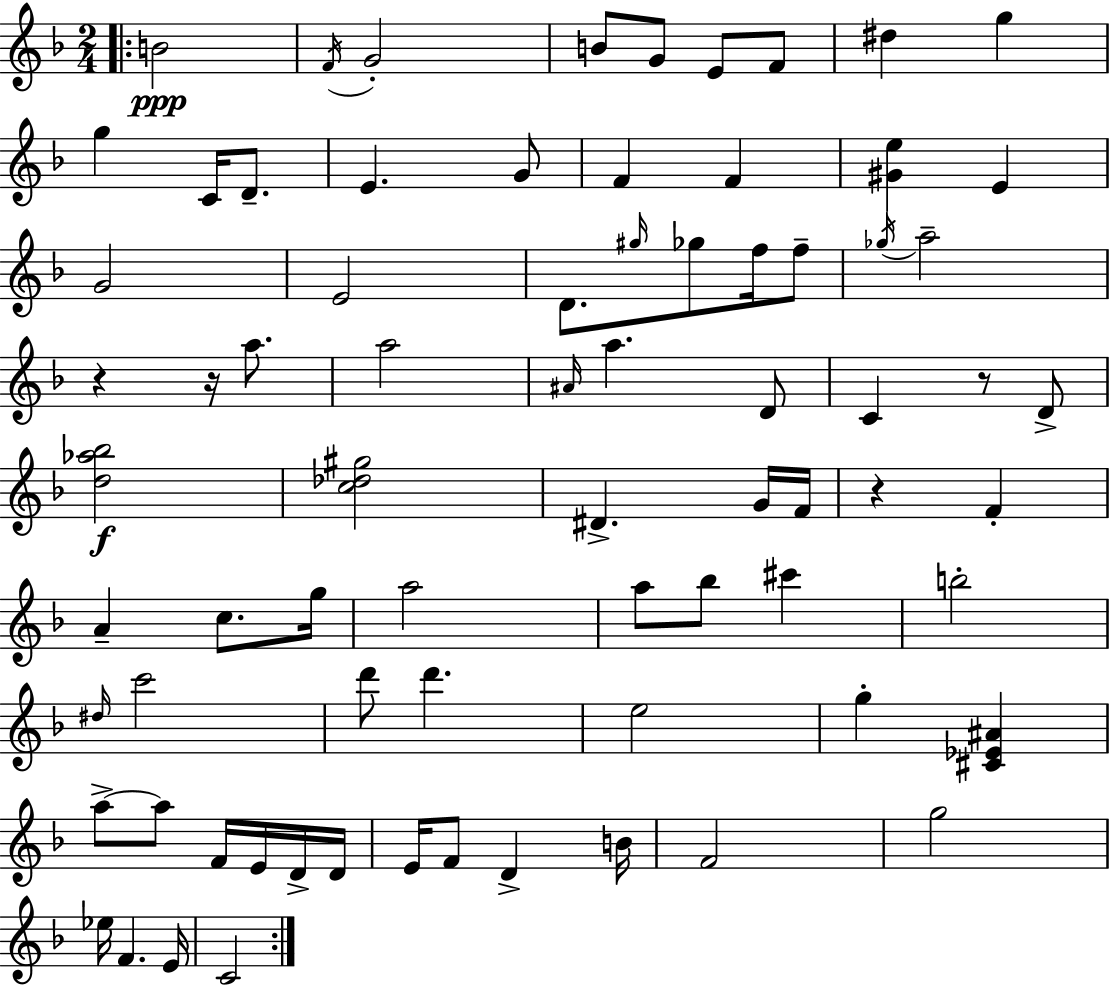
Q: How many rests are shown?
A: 4